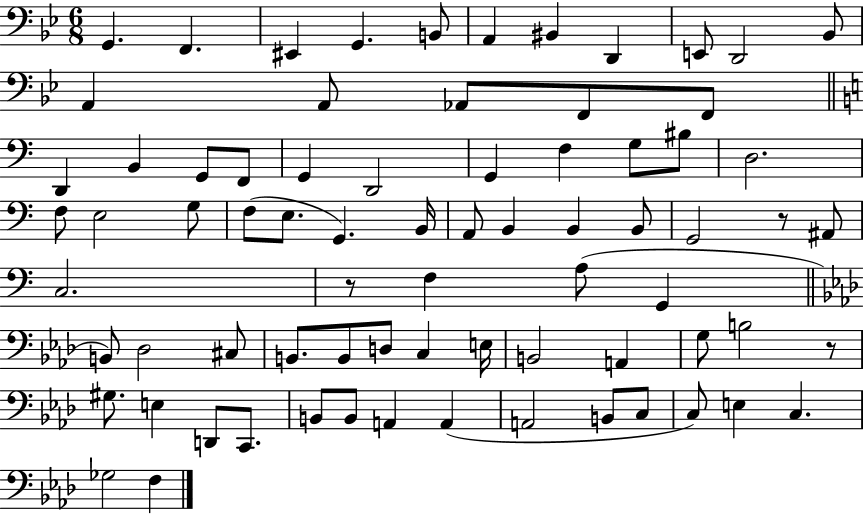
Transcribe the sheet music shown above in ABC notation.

X:1
T:
M:6/8
L:1/8
K:Bb clef=bass
G,,3 F,,3 | ^E,,2 G,,3 =B,, | A,,2 ^B,,2 D,,2 | =E,, D,,4 B,, |
A,,2 A,, _A,, F,, F,, ||
K:C clef=bass
D,,2 B,,2 G,, F,, | G,,2 D,,4 | G,,2 F,2 G, ^B, | D,6 |
F, E,4 G, | (F, E,3/2 G,,3) B,,/2 | A,, B,,2 B,,2 B,, | G,,4 z ^A,, |
C,6 | z F,2 (A, G,,2 ||
K:Ab clef=bass
=B,,) D,4 ^C, | =B,,3/2 =B,, =D, C,2 =E,/2 | =B,,4 =A,,2 | G, =B,4 z |
^G,3/2 =E,2 =D,, C,,3/2 | =B,, =B,, =A,,2 (=A,,2 | =A,,4 =B,, C, | C,) =E,2 C,3 |
_G,4 F,2 |]